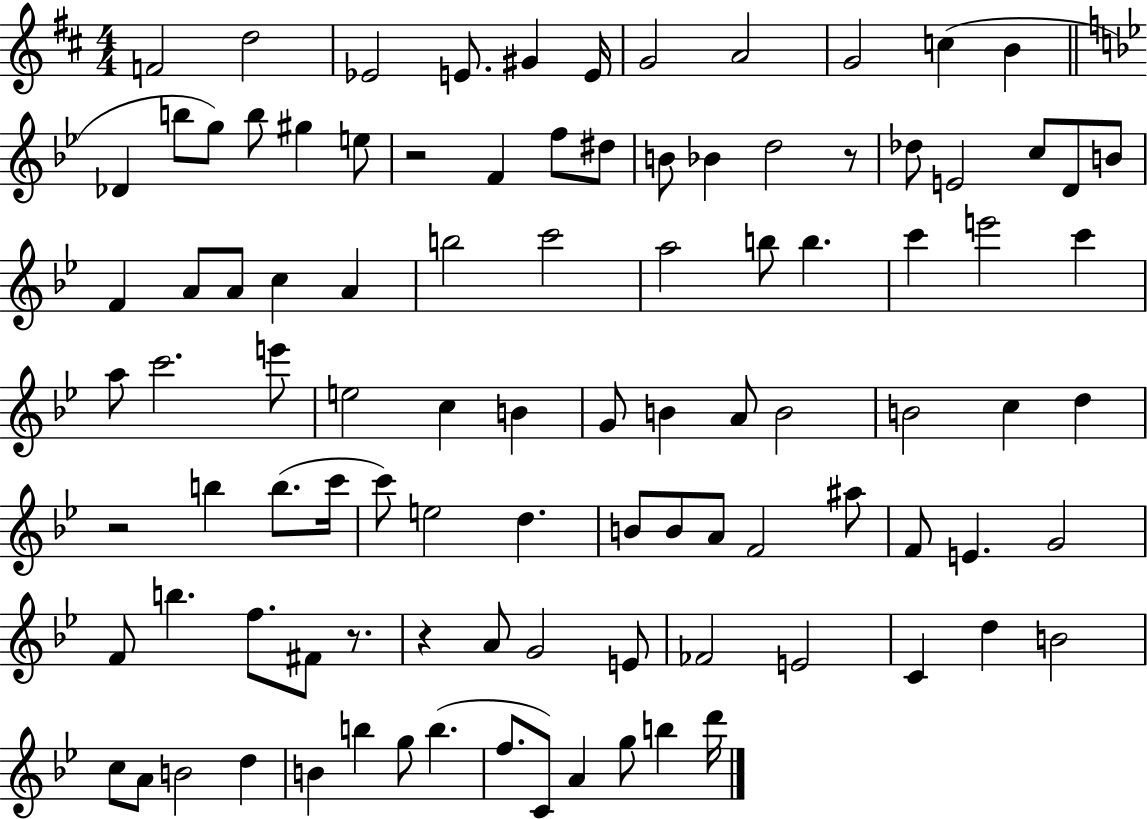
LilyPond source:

{
  \clef treble
  \numericTimeSignature
  \time 4/4
  \key d \major
  f'2 d''2 | ees'2 e'8. gis'4 e'16 | g'2 a'2 | g'2 c''4( b'4 | \break \bar "||" \break \key g \minor des'4 b''8 g''8) b''8 gis''4 e''8 | r2 f'4 f''8 dis''8 | b'8 bes'4 d''2 r8 | des''8 e'2 c''8 d'8 b'8 | \break f'4 a'8 a'8 c''4 a'4 | b''2 c'''2 | a''2 b''8 b''4. | c'''4 e'''2 c'''4 | \break a''8 c'''2. e'''8 | e''2 c''4 b'4 | g'8 b'4 a'8 b'2 | b'2 c''4 d''4 | \break r2 b''4 b''8.( c'''16 | c'''8) e''2 d''4. | b'8 b'8 a'8 f'2 ais''8 | f'8 e'4. g'2 | \break f'8 b''4. f''8. fis'8 r8. | r4 a'8 g'2 e'8 | fes'2 e'2 | c'4 d''4 b'2 | \break c''8 a'8 b'2 d''4 | b'4 b''4 g''8 b''4.( | f''8. c'8) a'4 g''8 b''4 d'''16 | \bar "|."
}